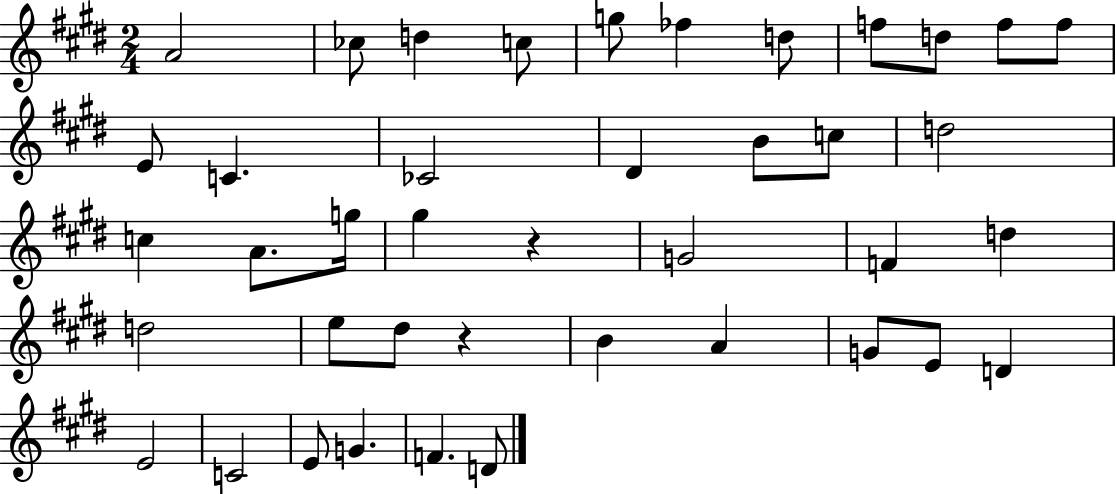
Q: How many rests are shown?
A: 2